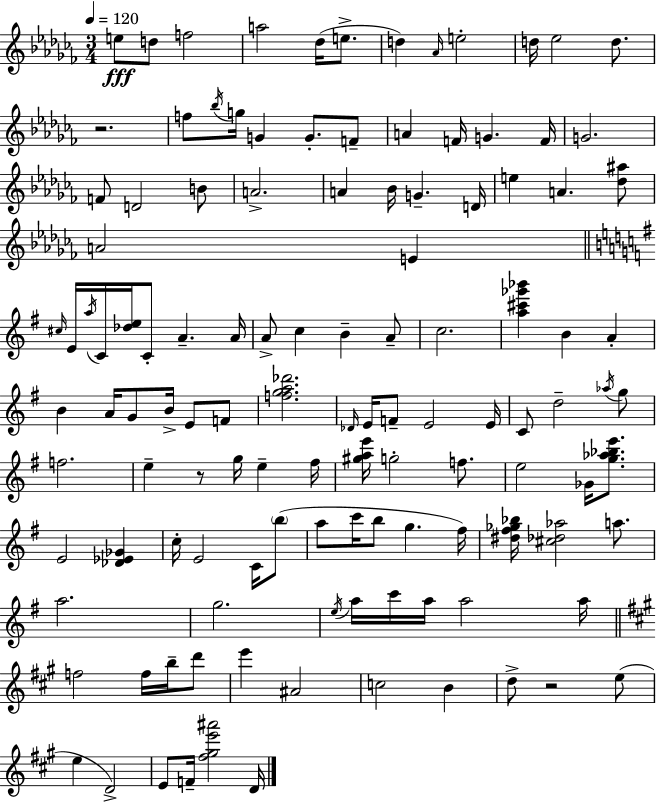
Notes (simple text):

E5/e D5/e F5/h A5/h Db5/s E5/e. D5/q {Ab4/s} E5/h D5/s Eb5/h D5/e. R/h. F5/e {Bb5/s} G5/s G4/q G4/e. F4/e A4/q F4/s G4/q. F4/s G4/h. F4/e D4/h B4/e A4/h. A4/q Bb4/s G4/q. D4/s E5/q A4/q. [Db5,A#5]/e A4/h E4/q {C#5/s} E4/s {A5/s} C4/s [Db5,E5]/s C4/e A4/q. A4/s A4/e C5/q B4/q A4/e C5/h. [A5,C#6,Gb6,Bb6]/q B4/q A4/q B4/q A4/s G4/e B4/s E4/e F4/e [F5,G5,A5,Db6]/h. {Db4/s} E4/s F4/e E4/h E4/s C4/e D5/h {Ab5/s} G5/e F5/h. E5/q R/e G5/s E5/q F#5/s [G#5,A5,E6]/s G5/h F5/e. E5/h Gb4/s [G5,Ab5,Bb5,E6]/e. E4/h [Db4,Eb4,Gb4]/q C5/s E4/h C4/s B5/e A5/e C6/s B5/e G5/q. F#5/s [D#5,F#5,Gb5,Bb5]/s [C#5,Db5,Ab5]/h A5/e. A5/h. G5/h. {E5/s} A5/s C6/s A5/s A5/h A5/s F5/h F5/s B5/s D6/e E6/q A#4/h C5/h B4/q D5/e R/h E5/e E5/q D4/h E4/e F4/s [F#5,G#5,E6,A#6]/h D4/s